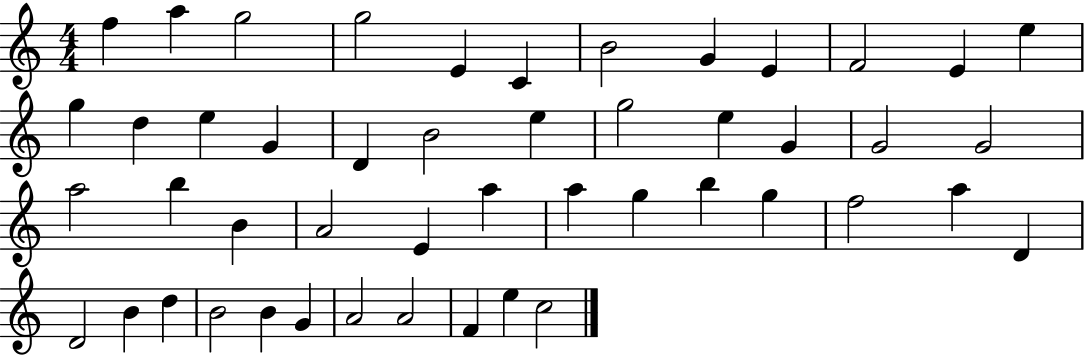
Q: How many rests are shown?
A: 0